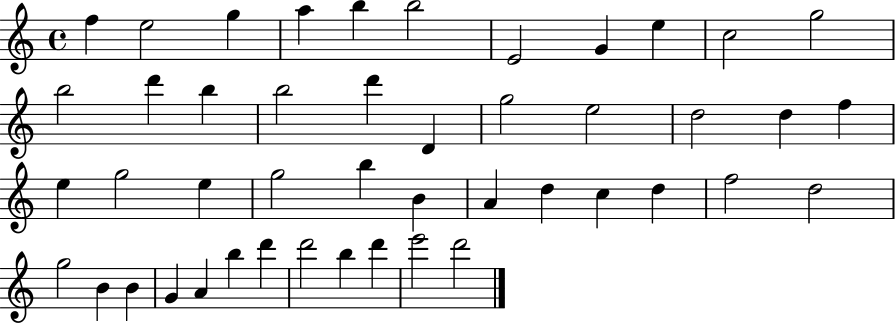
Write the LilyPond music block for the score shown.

{
  \clef treble
  \time 4/4
  \defaultTimeSignature
  \key c \major
  f''4 e''2 g''4 | a''4 b''4 b''2 | e'2 g'4 e''4 | c''2 g''2 | \break b''2 d'''4 b''4 | b''2 d'''4 d'4 | g''2 e''2 | d''2 d''4 f''4 | \break e''4 g''2 e''4 | g''2 b''4 b'4 | a'4 d''4 c''4 d''4 | f''2 d''2 | \break g''2 b'4 b'4 | g'4 a'4 b''4 d'''4 | d'''2 b''4 d'''4 | e'''2 d'''2 | \break \bar "|."
}